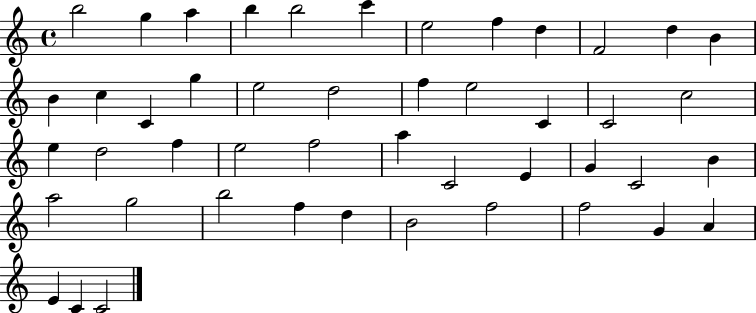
B5/h G5/q A5/q B5/q B5/h C6/q E5/h F5/q D5/q F4/h D5/q B4/q B4/q C5/q C4/q G5/q E5/h D5/h F5/q E5/h C4/q C4/h C5/h E5/q D5/h F5/q E5/h F5/h A5/q C4/h E4/q G4/q C4/h B4/q A5/h G5/h B5/h F5/q D5/q B4/h F5/h F5/h G4/q A4/q E4/q C4/q C4/h